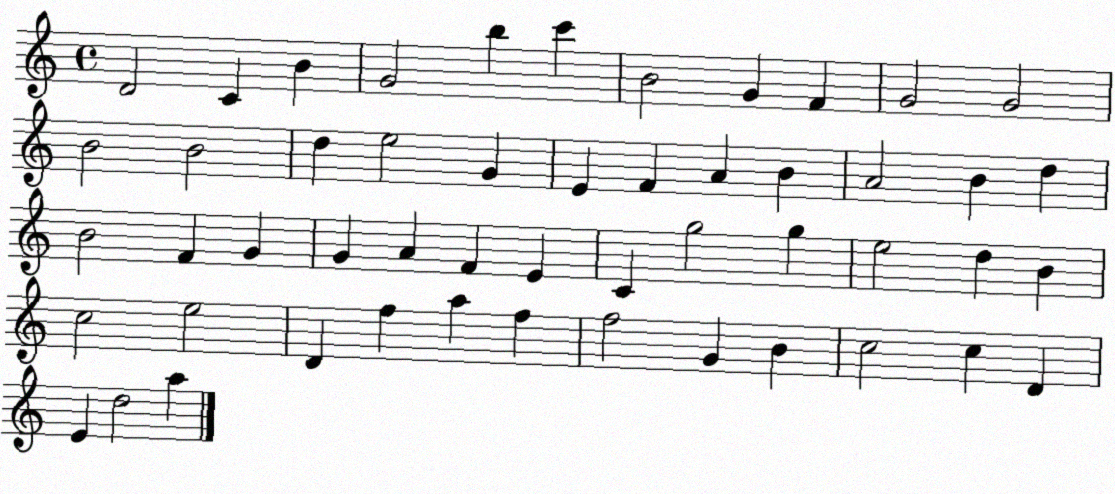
X:1
T:
M:C
L:1/8
K:C
D4 C2 B2 | G4 b2 c'2 | B4 G2 F2 | G4 G4 |
B4 B4 | d2 e4 G2 | E2 F2 A2 B2 | A4 B2 d2 |
B4 F2 G2 | G2 A2 F2 E2 | C2 g4 g2 | e4 d2 B2 |
c4 e4 | D2 f2 a2 f2 | f4 G2 B2 | c4 c2 D2 |
E2 d4 a2 |]